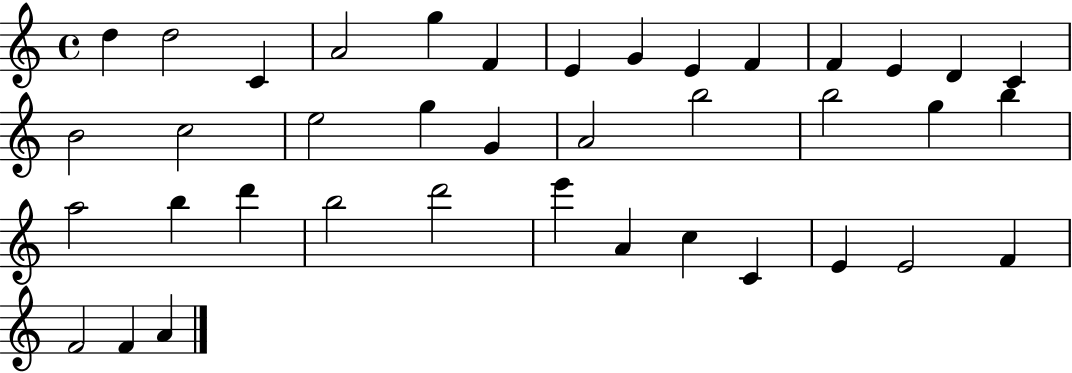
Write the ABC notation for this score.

X:1
T:
M:C
L:1/8
K:C
d2 d4 C2 | A4 g2 F2 | E2 G2 E2 F2 | F2 E2 D2 C2 |
B4 c4 | e4 g2 G2 | A4 b4 | b4 g2 b2 |
a4 b2 d'2 | b4 d'4 | e'2 A2 c2 C2 | E2 E4 F2 |
F4 F2 A2 |]